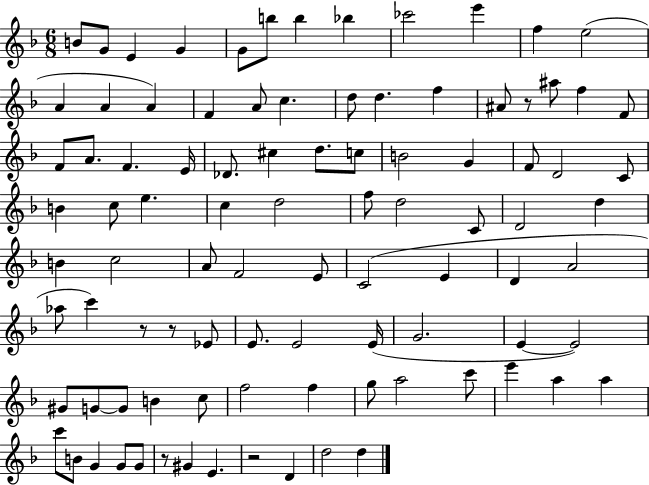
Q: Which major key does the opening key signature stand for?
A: F major